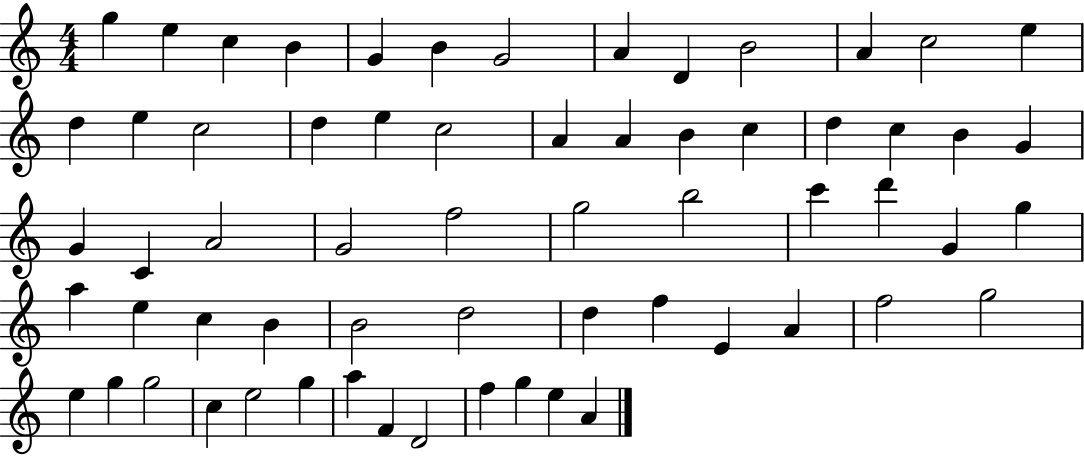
{
  \clef treble
  \numericTimeSignature
  \time 4/4
  \key c \major
  g''4 e''4 c''4 b'4 | g'4 b'4 g'2 | a'4 d'4 b'2 | a'4 c''2 e''4 | \break d''4 e''4 c''2 | d''4 e''4 c''2 | a'4 a'4 b'4 c''4 | d''4 c''4 b'4 g'4 | \break g'4 c'4 a'2 | g'2 f''2 | g''2 b''2 | c'''4 d'''4 g'4 g''4 | \break a''4 e''4 c''4 b'4 | b'2 d''2 | d''4 f''4 e'4 a'4 | f''2 g''2 | \break e''4 g''4 g''2 | c''4 e''2 g''4 | a''4 f'4 d'2 | f''4 g''4 e''4 a'4 | \break \bar "|."
}